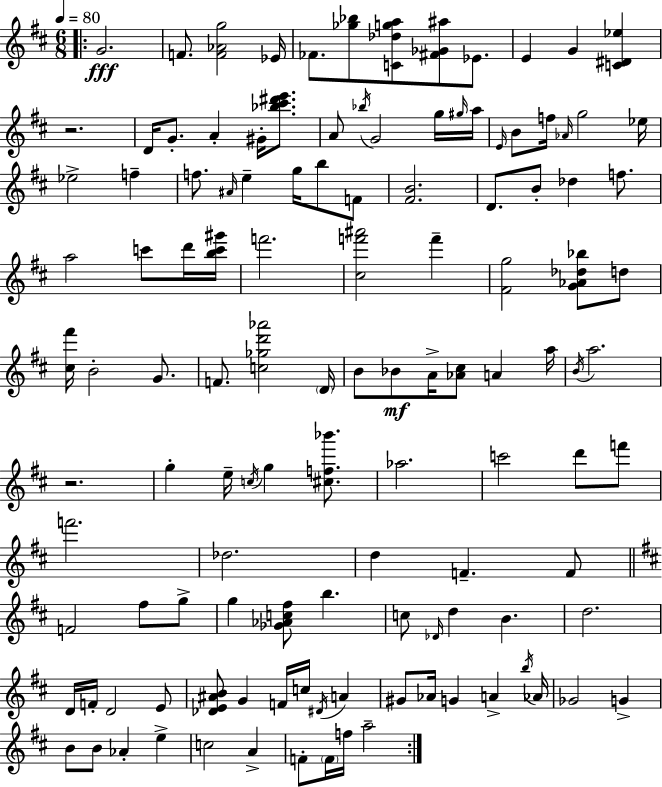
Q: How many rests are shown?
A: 2